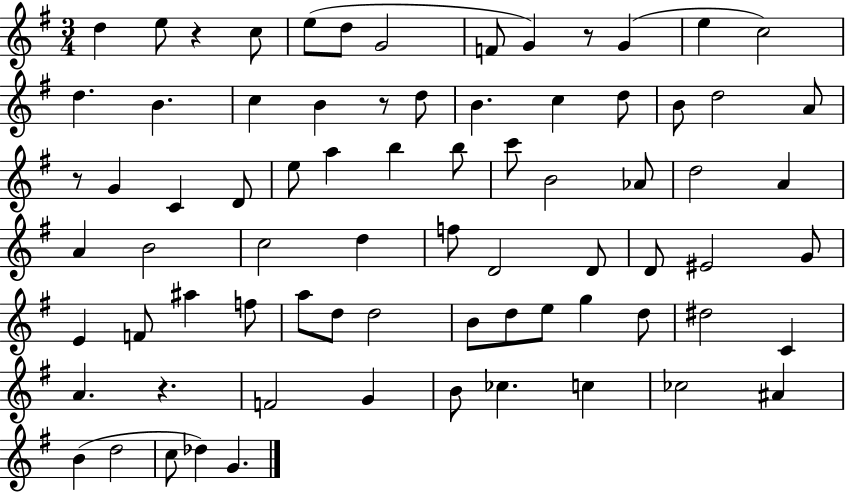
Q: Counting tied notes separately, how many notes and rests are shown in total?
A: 76